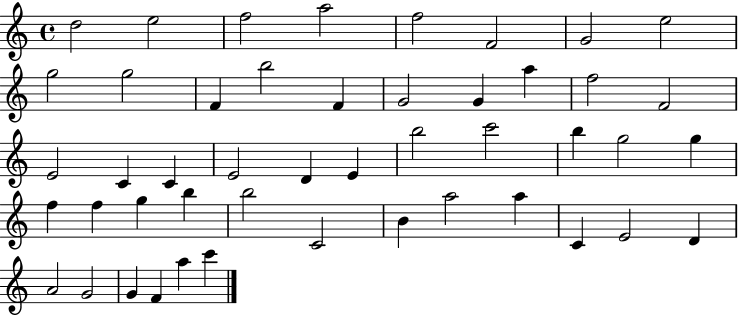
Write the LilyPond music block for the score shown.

{
  \clef treble
  \time 4/4
  \defaultTimeSignature
  \key c \major
  d''2 e''2 | f''2 a''2 | f''2 f'2 | g'2 e''2 | \break g''2 g''2 | f'4 b''2 f'4 | g'2 g'4 a''4 | f''2 f'2 | \break e'2 c'4 c'4 | e'2 d'4 e'4 | b''2 c'''2 | b''4 g''2 g''4 | \break f''4 f''4 g''4 b''4 | b''2 c'2 | b'4 a''2 a''4 | c'4 e'2 d'4 | \break a'2 g'2 | g'4 f'4 a''4 c'''4 | \bar "|."
}